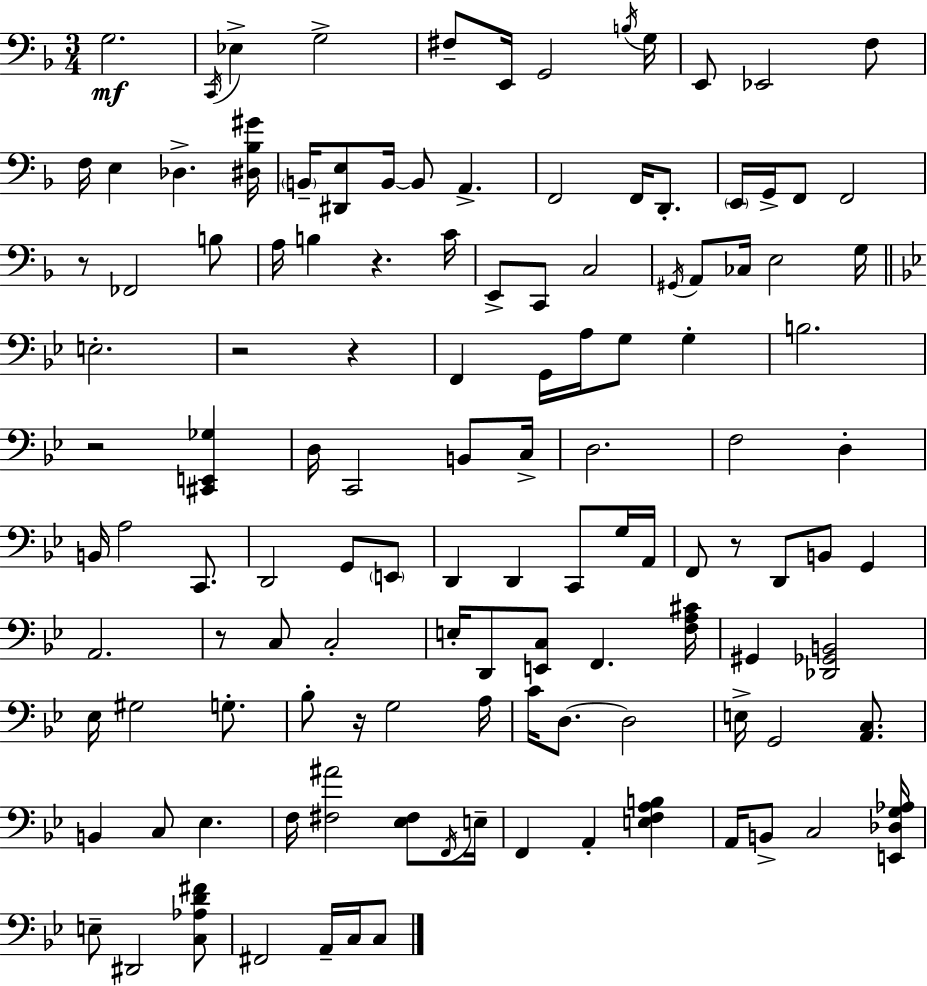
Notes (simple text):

G3/h. {C2/s} Eb3/q G3/h F#3/e E2/s G2/h {B3/s} G3/s E2/e Eb2/h F3/e F3/s E3/q Db3/q. [D#3,Bb3,G#4]/s B2/s [D#2,E3]/e B2/s B2/e A2/q. F2/h F2/s D2/e. E2/s G2/s F2/e F2/h R/e Fb2/h B3/e A3/s B3/q R/q. C4/s E2/e C2/e C3/h {G#2/s} A2/e Cb3/s E3/h G3/s E3/h. R/h R/q F2/q G2/s A3/s G3/e G3/q B3/h. R/h [C#2,E2,Gb3]/q D3/s C2/h B2/e C3/s D3/h. F3/h D3/q B2/s A3/h C2/e. D2/h G2/e E2/e D2/q D2/q C2/e G3/s A2/s F2/e R/e D2/e B2/e G2/q A2/h. R/e C3/e C3/h E3/s D2/e [E2,C3]/e F2/q. [F3,A3,C#4]/s G#2/q [Db2,Gb2,B2]/h Eb3/s G#3/h G3/e. Bb3/e R/s G3/h A3/s C4/s D3/e. D3/h E3/s G2/h [A2,C3]/e. B2/q C3/e Eb3/q. F3/s [F#3,A#4]/h [Eb3,F#3]/e {F2/s} E3/s F2/q A2/q [E3,F3,A3,B3]/q A2/s B2/e C3/h [E2,Db3,G3,Ab3]/s E3/e D#2/h [C3,Ab3,D4,F#4]/e F#2/h A2/s C3/s C3/e